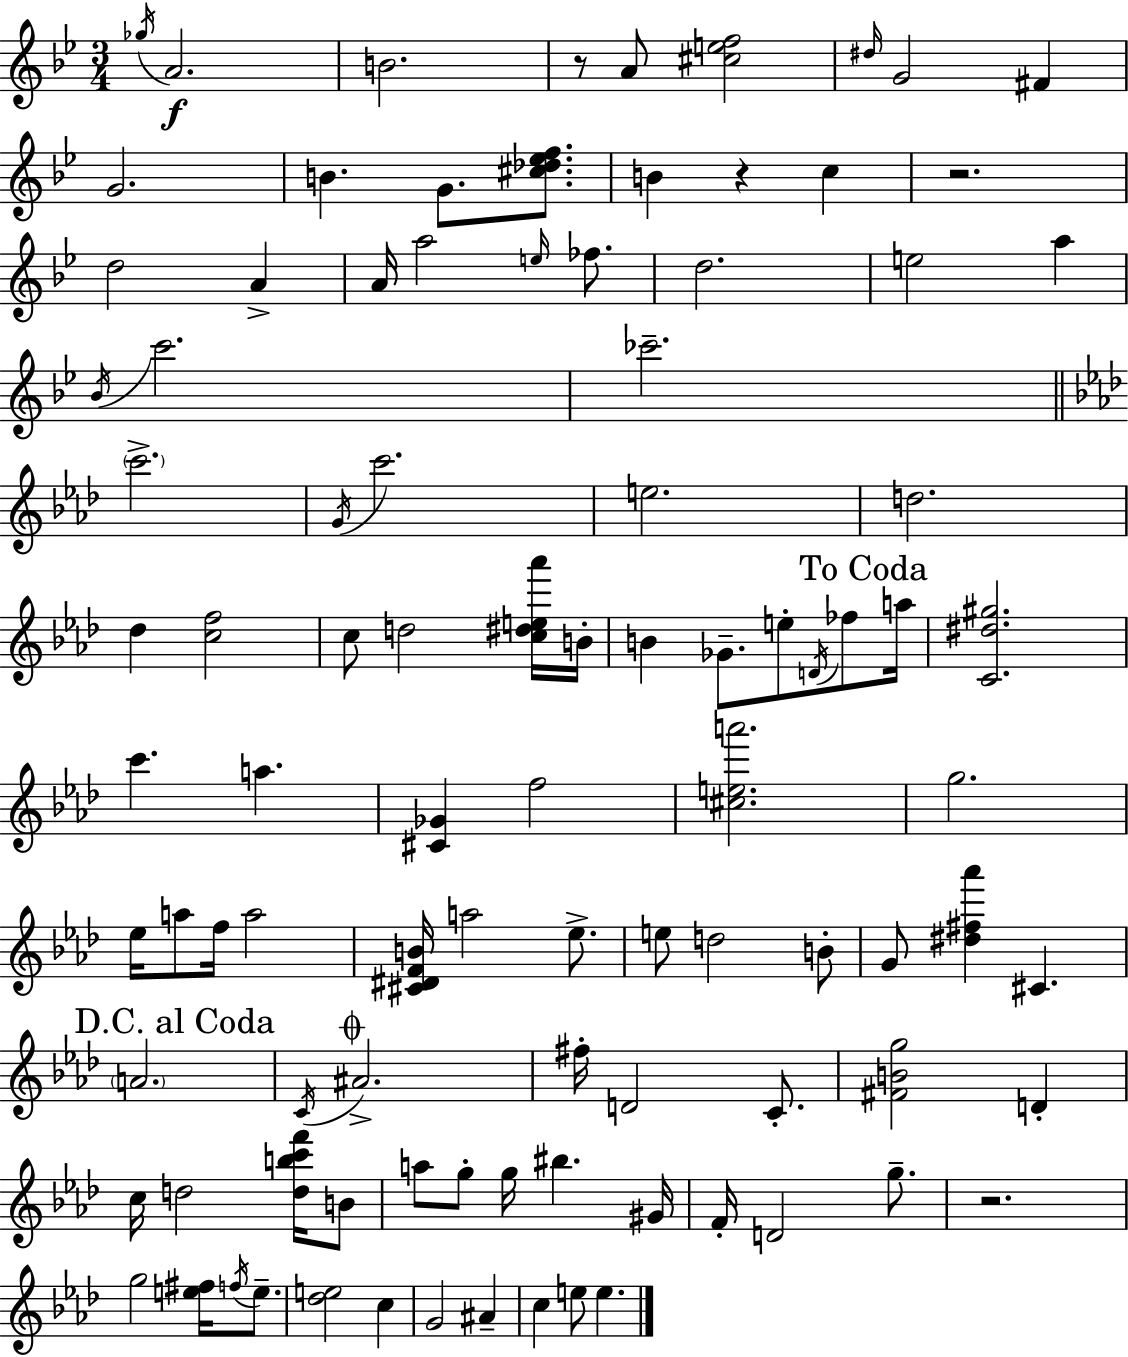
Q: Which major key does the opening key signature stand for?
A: Bb major